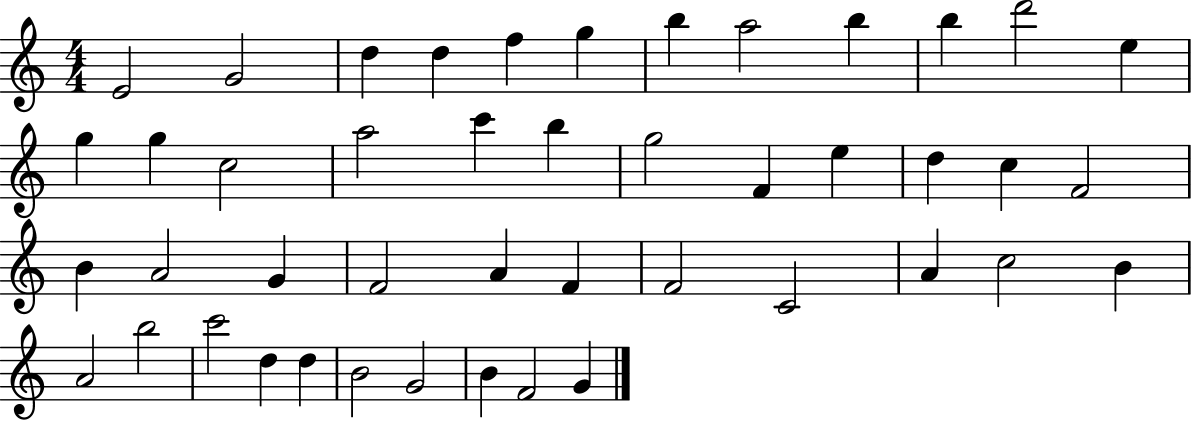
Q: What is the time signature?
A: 4/4